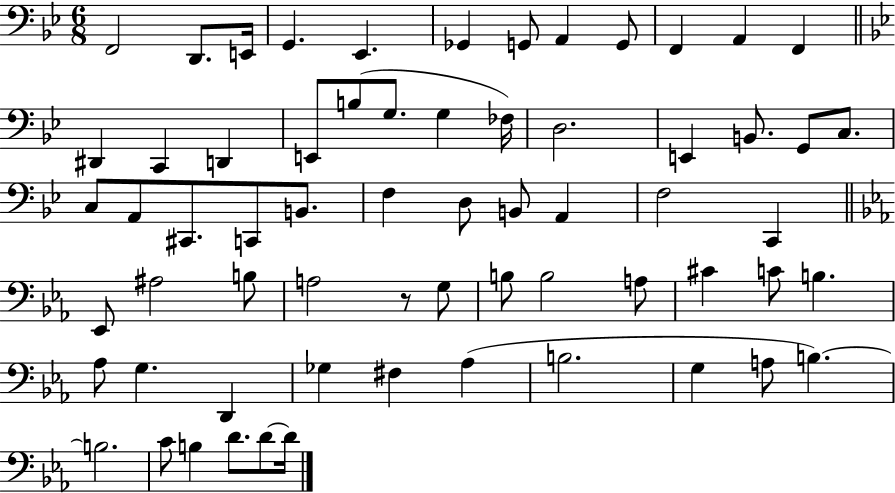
{
  \clef bass
  \numericTimeSignature
  \time 6/8
  \key bes \major
  f,2 d,8. e,16 | g,4. ees,4. | ges,4 g,8 a,4 g,8 | f,4 a,4 f,4 | \break \bar "||" \break \key bes \major dis,4 c,4 d,4 | e,8 b8( g8. g4 fes16) | d2. | e,4 b,8. g,8 c8. | \break c8 a,8 cis,8. c,8 b,8. | f4 d8 b,8 a,4 | f2 c,4 | \bar "||" \break \key c \minor ees,8 ais2 b8 | a2 r8 g8 | b8 b2 a8 | cis'4 c'8 b4. | \break aes8 g4. d,4 | ges4 fis4 aes4( | b2. | g4 a8 b4.~) | \break b2. | c'8 b4 d'8. d'8~ d'16 | \bar "|."
}